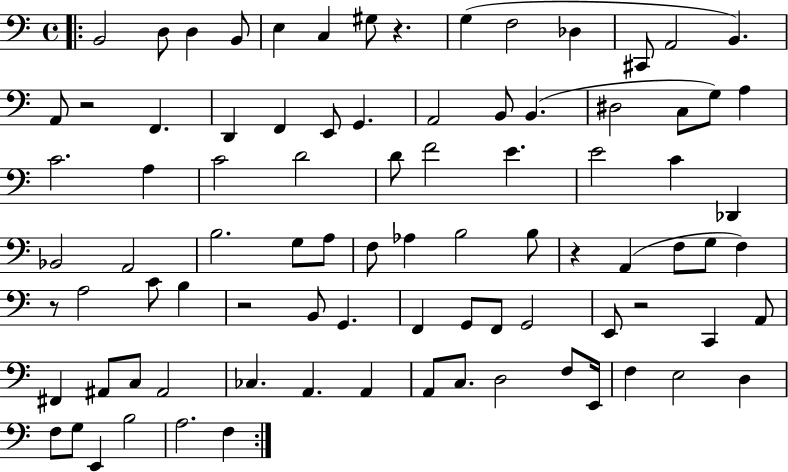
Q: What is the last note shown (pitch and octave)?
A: F3